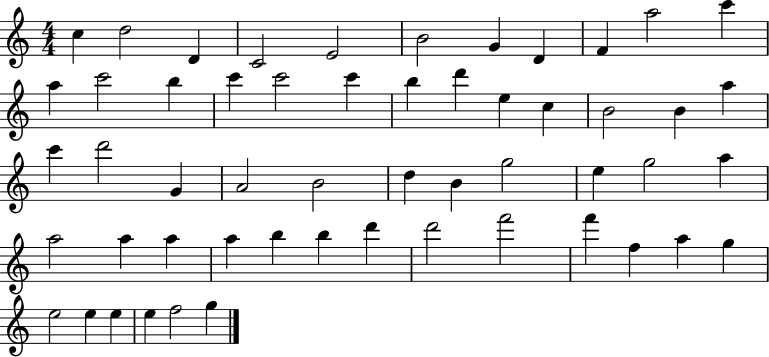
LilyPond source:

{
  \clef treble
  \numericTimeSignature
  \time 4/4
  \key c \major
  c''4 d''2 d'4 | c'2 e'2 | b'2 g'4 d'4 | f'4 a''2 c'''4 | \break a''4 c'''2 b''4 | c'''4 c'''2 c'''4 | b''4 d'''4 e''4 c''4 | b'2 b'4 a''4 | \break c'''4 d'''2 g'4 | a'2 b'2 | d''4 b'4 g''2 | e''4 g''2 a''4 | \break a''2 a''4 a''4 | a''4 b''4 b''4 d'''4 | d'''2 f'''2 | f'''4 f''4 a''4 g''4 | \break e''2 e''4 e''4 | e''4 f''2 g''4 | \bar "|."
}